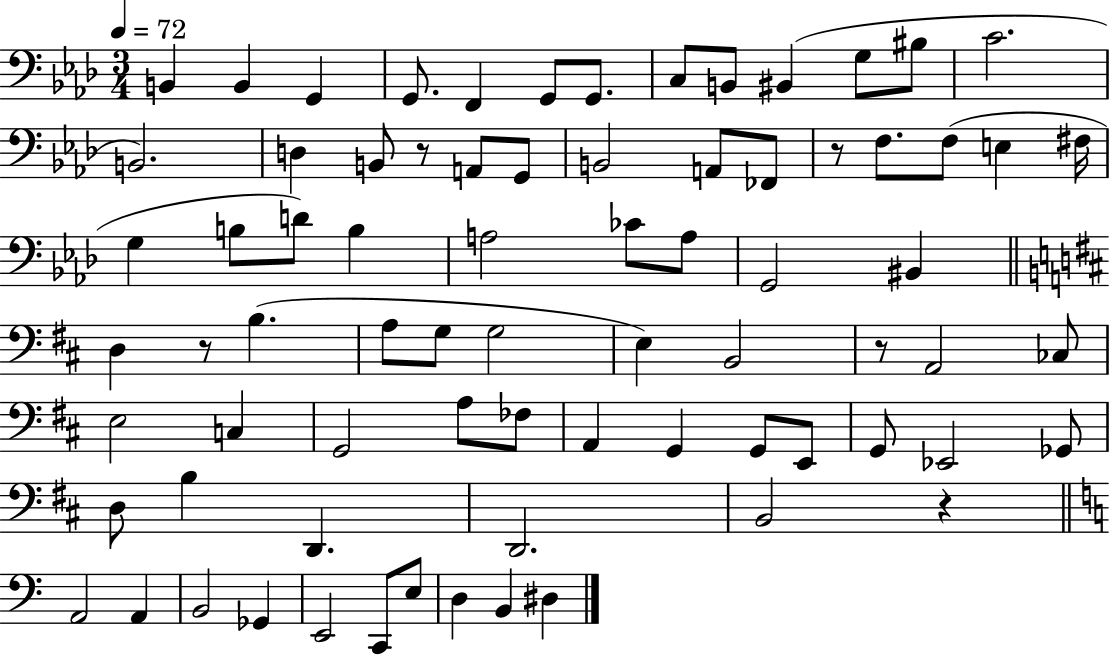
{
  \clef bass
  \numericTimeSignature
  \time 3/4
  \key aes \major
  \tempo 4 = 72
  b,4 b,4 g,4 | g,8. f,4 g,8 g,8. | c8 b,8 bis,4( g8 bis8 | c'2. | \break b,2.) | d4 b,8 r8 a,8 g,8 | b,2 a,8 fes,8 | r8 f8. f8( e4 fis16 | \break g4 b8 d'8) b4 | a2 ces'8 a8 | g,2 bis,4 | \bar "||" \break \key d \major d4 r8 b4.( | a8 g8 g2 | e4) b,2 | r8 a,2 ces8 | \break e2 c4 | g,2 a8 fes8 | a,4 g,4 g,8 e,8 | g,8 ees,2 ges,8 | \break d8 b4 d,4. | d,2. | b,2 r4 | \bar "||" \break \key c \major a,2 a,4 | b,2 ges,4 | e,2 c,8 e8 | d4 b,4 dis4 | \break \bar "|."
}